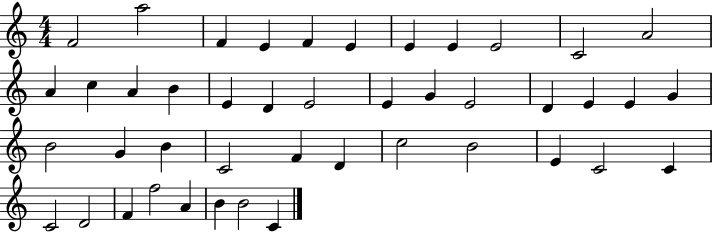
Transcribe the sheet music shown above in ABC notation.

X:1
T:
M:4/4
L:1/8
K:C
F4 a4 | F2 E2 F2 E2 | E2 E2 E4 | C4 A4 |
A2 c2 A2 B2 | E2 D2 E4 | E2 G2 E4 | D2 E2 E2 G2 |
B4 G2 B2 | C4 F2 D2 | c4 B4 | E2 C4 C2 |
C4 D4 | F2 f4 A2 | B2 B4 C2 |]